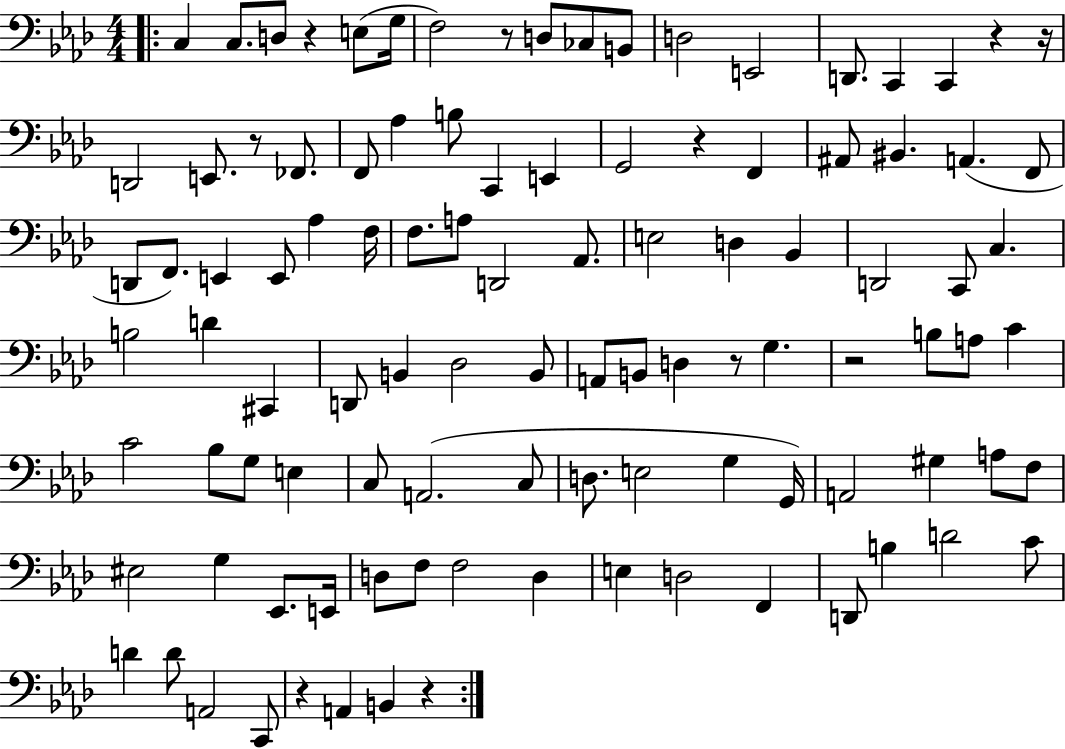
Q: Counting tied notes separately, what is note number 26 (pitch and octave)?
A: B#2